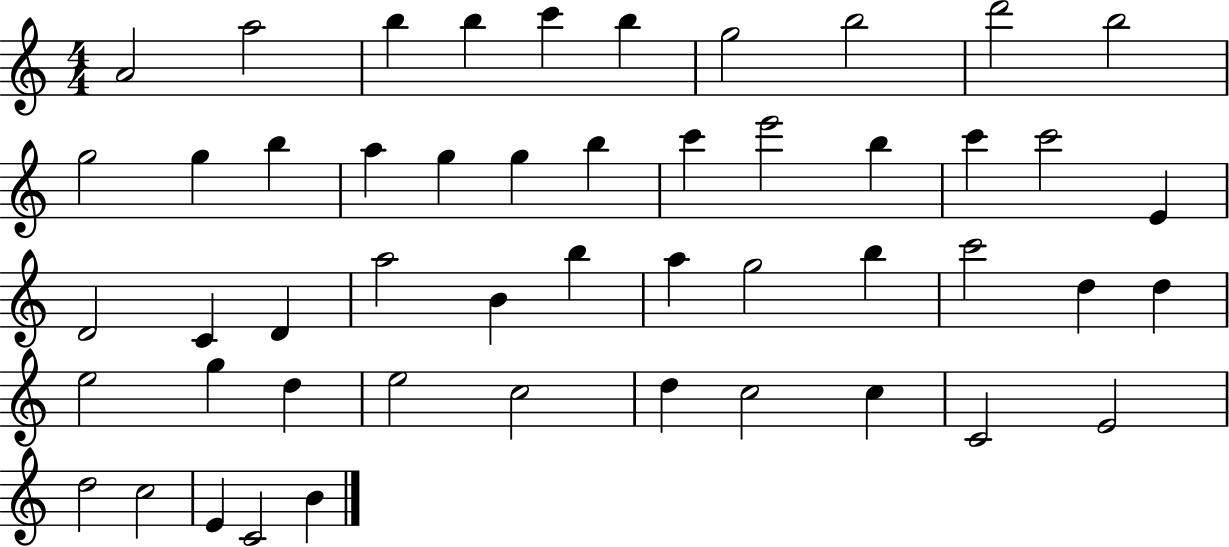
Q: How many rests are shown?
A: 0